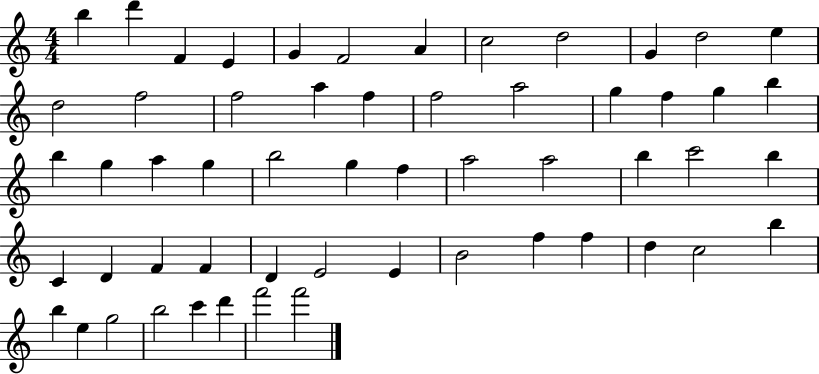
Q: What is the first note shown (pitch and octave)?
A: B5